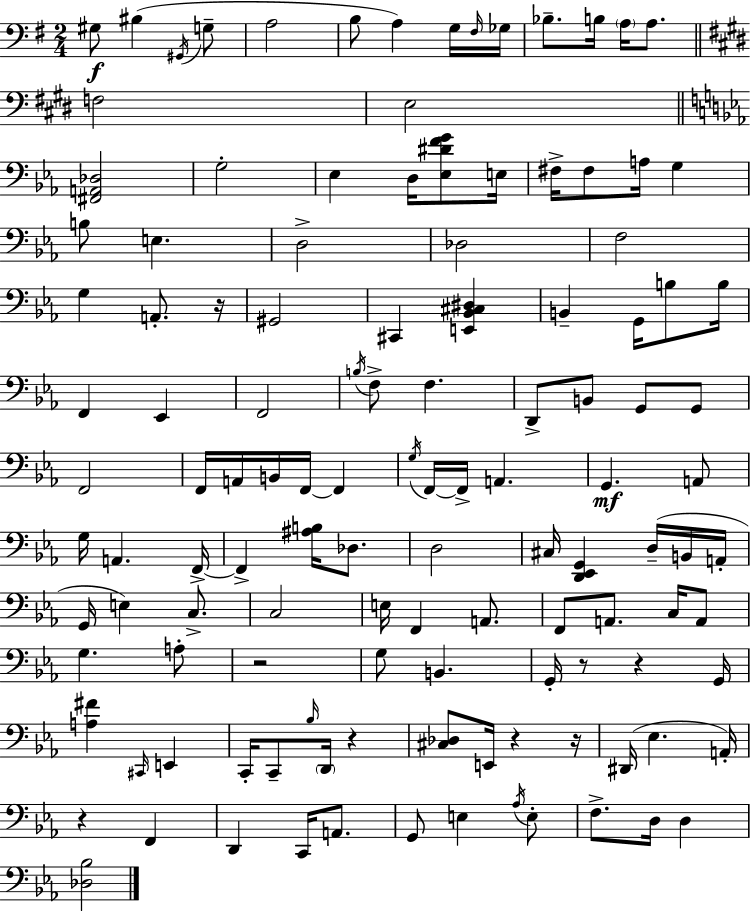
{
  \clef bass
  \numericTimeSignature
  \time 2/4
  \key e \minor
  gis8\f bis4( \acciaccatura { gis,16 } g8-- | a2 | b8 a4) g16 \grace { fis16 } ges16 | bes8.-- b16 \parenthesize a16 a8. | \break \bar "||" \break \key e \major f2 | e2 | \bar "||" \break \key ees \major <fis, a, des>2 | g2-. | ees4 d16 <ees dis' f' g'>8 e16 | fis16-> fis8 a16 g4 | \break b8 e4. | d2-> | des2 | f2 | \break g4 a,8.-. r16 | gis,2 | cis,4 <e, bes, cis dis>4 | b,4-- g,16 b8 b16 | \break f,4 ees,4 | f,2 | \acciaccatura { b16 } f8-> f4. | d,8-> b,8 g,8 g,8 | \break f,2 | f,16 a,16 b,16 f,16~ f,4 | \acciaccatura { g16 } f,16~ f,16-> a,4. | g,4.\mf a,8 | \break g16 a,4. f,16->~ | f,4-> <ais b>16 des8. | d2 | cis16 <d, ees, g,>4 d16--( b,16 a,16-. | \break g,16 e4) c8.-> | c2 | e16 f,4 a,8. | f,8 a,8. c16 a,8 | \break g4. a8-. | r2 | g8 b,4. | g,16-. r8 r4 g,16 | \break <a fis'>4 \grace { cis,16 } e,4 | c,16-. c,8-- \grace { bes16 } \parenthesize d,16 r4 | <cis des>8 e,16 r4 r16 | dis,16( ees4. a,16-.) | \break r4 f,4 | d,4 c,16 a,8. | g,8 e4 \acciaccatura { aes16 } e8-. | f8.-> d16 d4 | \break <des bes>2 | \bar "|."
}